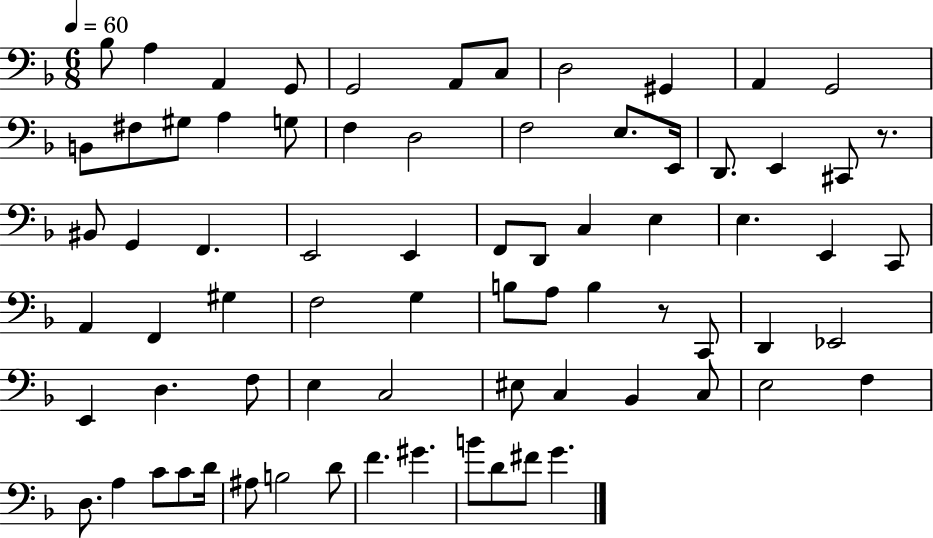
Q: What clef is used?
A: bass